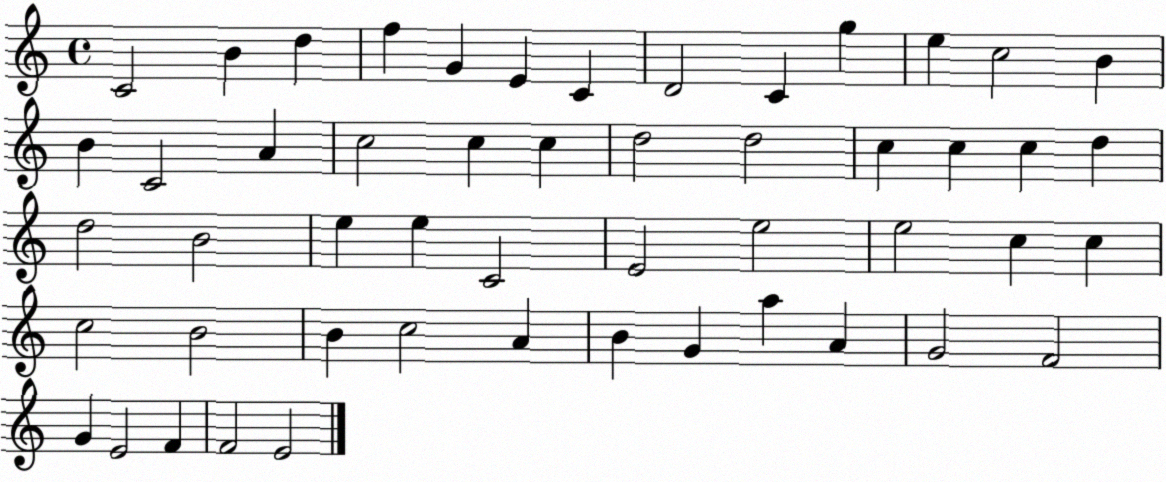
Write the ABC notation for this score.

X:1
T:
M:C
L:1/8
K:C
C4 B2 d2 | f2 G2 E2 C2 | D4 C2 g2 | e2 c4 B2 |
B2 C4 A2 | c4 c2 c2 | d4 d4 | c2 c2 c2 d2 |
d4 B4 | e2 e2 C4 | E4 e4 | e4 c2 c2 |
c4 B4 | B2 c4 A2 | B2 G2 a2 A2 | G4 F4 |
G2 E4 F2 | F4 E4 |]